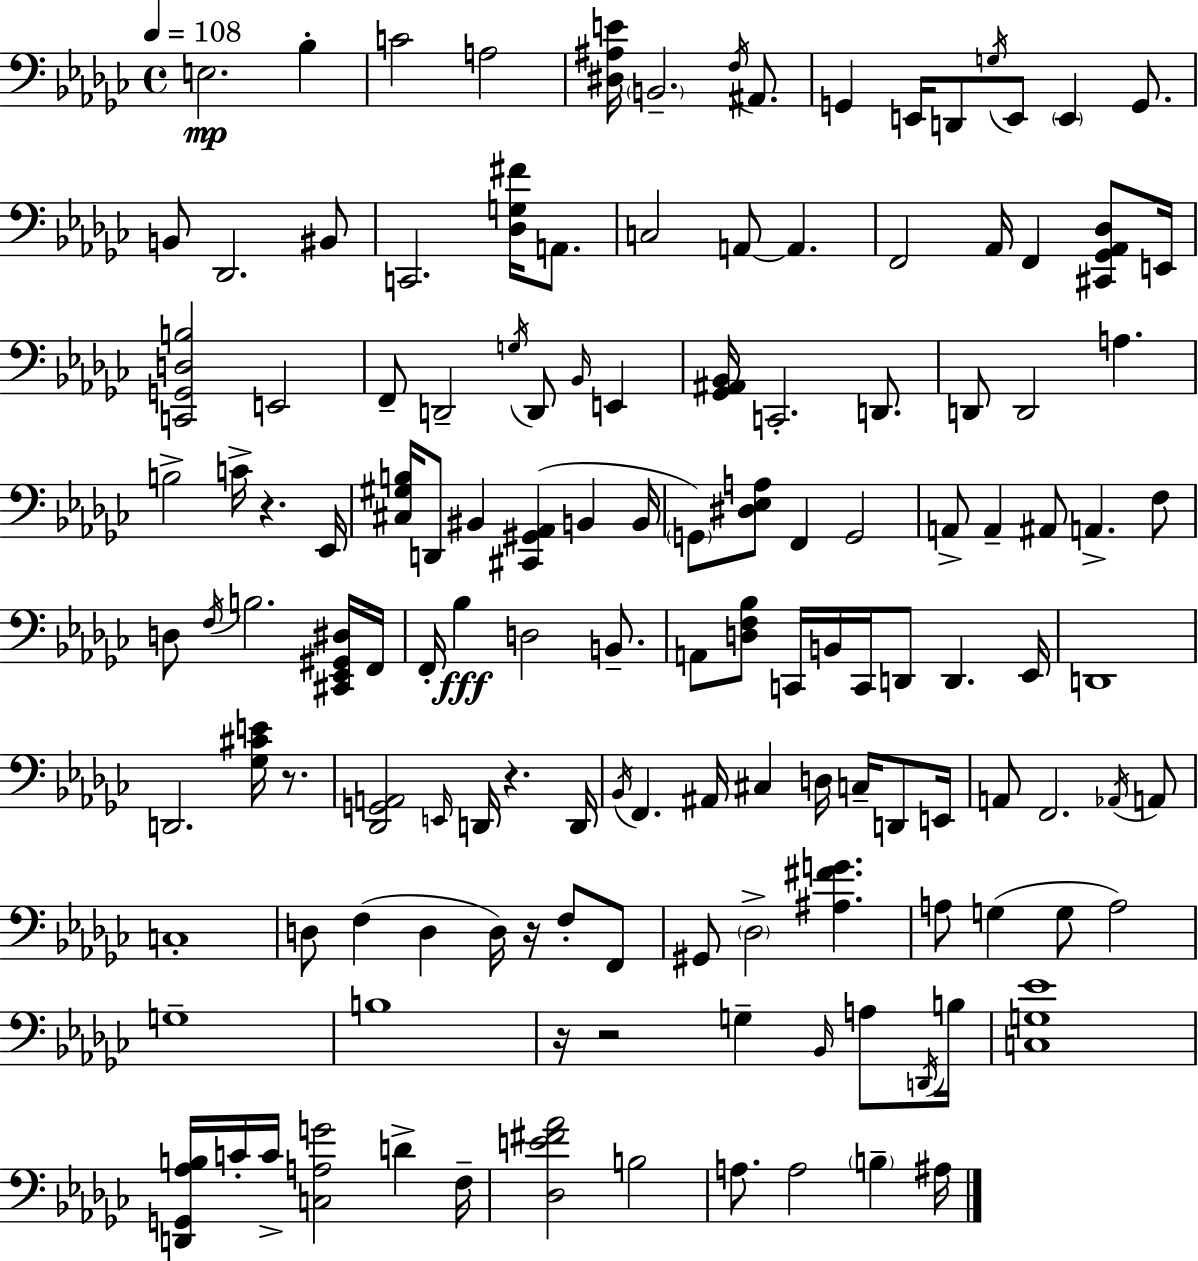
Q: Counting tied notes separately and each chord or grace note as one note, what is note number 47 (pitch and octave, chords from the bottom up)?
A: [C#3,G#3,B3]